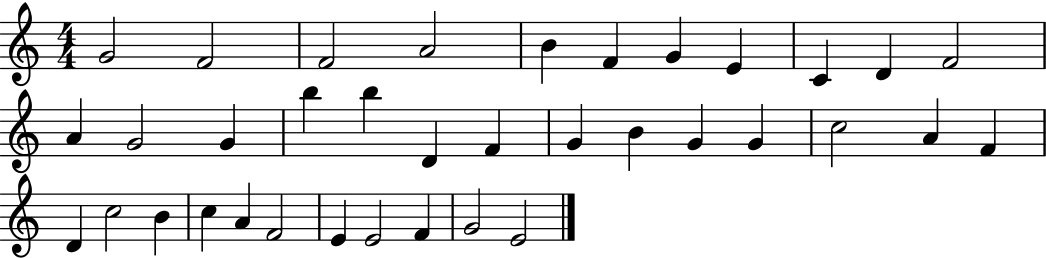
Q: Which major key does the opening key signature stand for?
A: C major